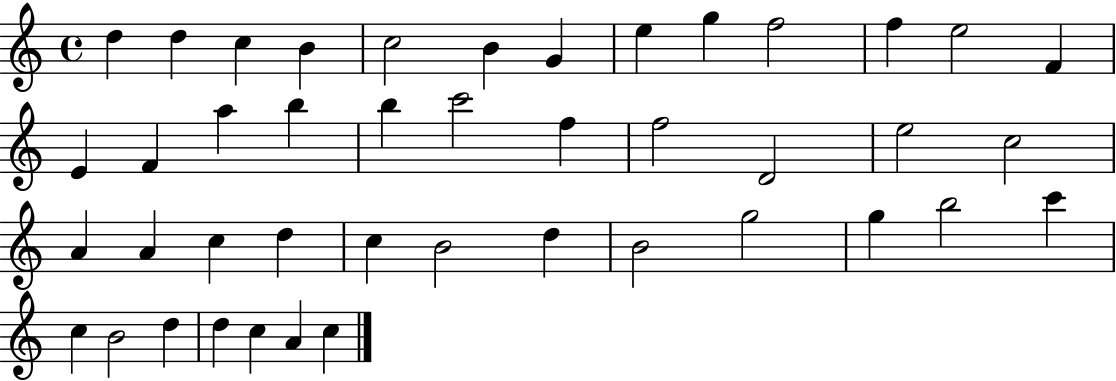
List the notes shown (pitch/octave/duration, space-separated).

D5/q D5/q C5/q B4/q C5/h B4/q G4/q E5/q G5/q F5/h F5/q E5/h F4/q E4/q F4/q A5/q B5/q B5/q C6/h F5/q F5/h D4/h E5/h C5/h A4/q A4/q C5/q D5/q C5/q B4/h D5/q B4/h G5/h G5/q B5/h C6/q C5/q B4/h D5/q D5/q C5/q A4/q C5/q